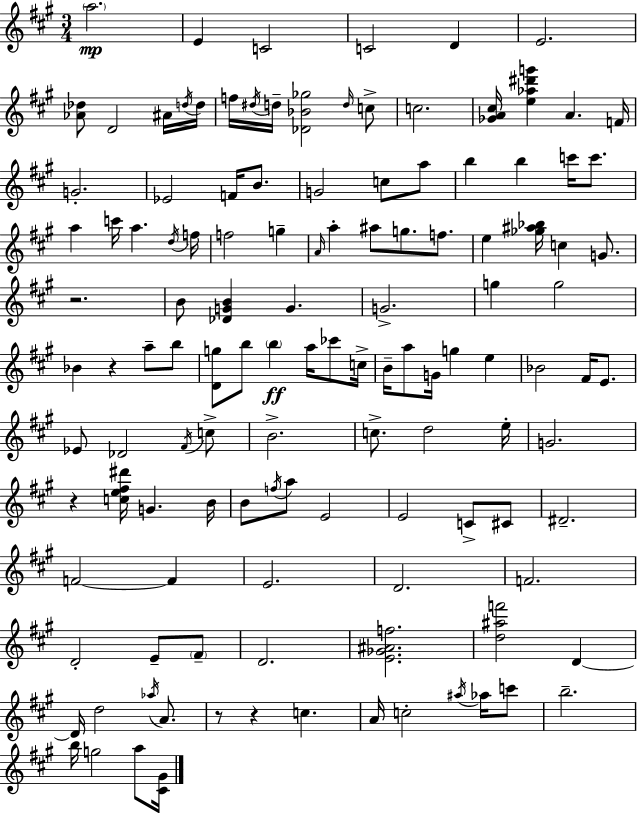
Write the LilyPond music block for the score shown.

{
  \clef treble
  \numericTimeSignature
  \time 3/4
  \key a \major
  \parenthesize a''2.\mp | e'4 c'2 | c'2 d'4 | e'2. | \break <aes' des''>8 d'2 ais'16 \acciaccatura { d''16 } d''16 | f''16 \acciaccatura { dis''16 } d''16-- <des' bes' ges''>2 \grace { d''16 } c''8-> | c''2. | <ges' a' cis''>16 <e'' aes'' dis''' g'''>4 a'4. f'16 | \break g'2.-. | ees'2 f'16 b'8. | g'2 c''8 a''8 | b''4 b''4 c'''16 c'''8. | \break a''4 c'''16 a''4. \acciaccatura { d''16 } f''16 | f''2 g''4-- | \grace { a'16 } a''4-. ais''8 g''8. f''8. | e''4 <ges'' ais'' bes''>16 c''4 g'8. | \break r2. | b'8 <des' g' b'>4 g'4. | g'2.-> | g''4 g''2 | \break bes'4 r4 a''8-- b''8 | <d' g''>8 b''8 \parenthesize b''4\ff a''16 ces'''8 c''16-> | b'16-- a''8 g'16 g''4 e''4 | bes'2 fis'16 e'8. | \break ees'8 des'2 \acciaccatura { fis'16 } c''8-> | b'2.-> | c''8.-> d''2 e''16-. | g'2. | \break r4 <c'' e'' fis'' dis'''>16 g'4. b'16 | b'8 \acciaccatura { f''16 } a''8 e'2 | e'2 c'8-> cis'8 | dis'2.-- | \break f'2~ f'4 | e'2. | d'2. | f'2. | \break d'2-. e'8-- \parenthesize fis'8-- | d'2. | <e' ges' ais' f''>2. | <d'' ais'' f'''>2 d'4~ | \break d'16 d''2 \acciaccatura { aes''16 } a'8. | r8 r4 c''4. | a'16 c''2-. \acciaccatura { ais''16 } aes''16 c'''8 | b''2.-- | \break b''16 g''2 a''8 <cis' gis'>16 | \bar "|."
}